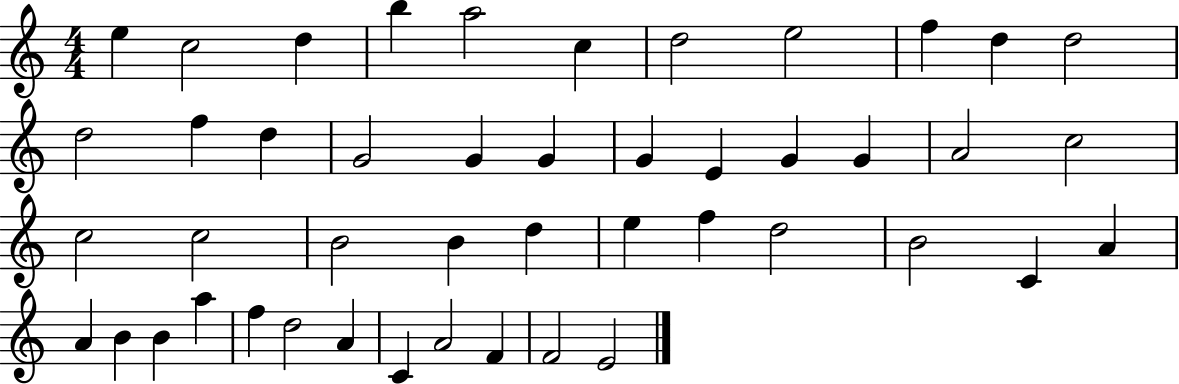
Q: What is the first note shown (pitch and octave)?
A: E5